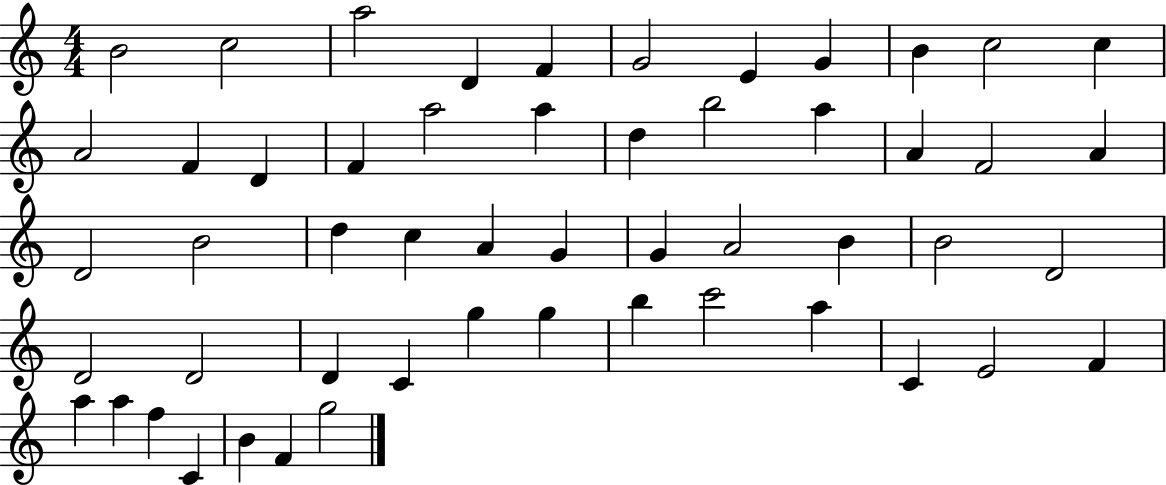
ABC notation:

X:1
T:
M:4/4
L:1/8
K:C
B4 c4 | a4 D2 F2 | G4 E2 G2 | B2 c4 c2 |
A4 F2 D2 | F2 a4 a2 | d2 b4 a2 | A2 F4 A2 |
D4 B4 | d2 c2 A2 G2 | G2 A4 B2 | B4 D4 |
D4 D4 | D2 C2 g2 g2 | b2 c'4 a2 | C2 E4 F2 |
a2 a2 f2 C2 | B2 F2 g4 |]